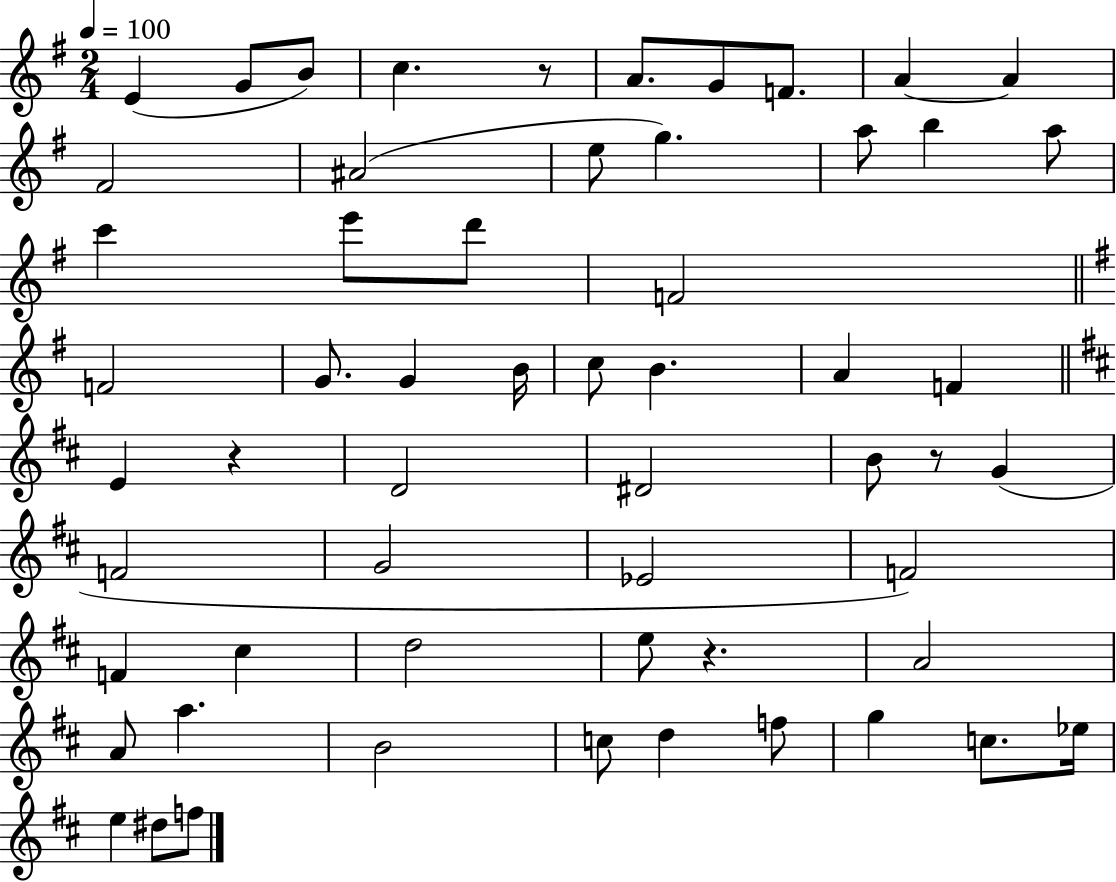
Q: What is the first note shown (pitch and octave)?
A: E4